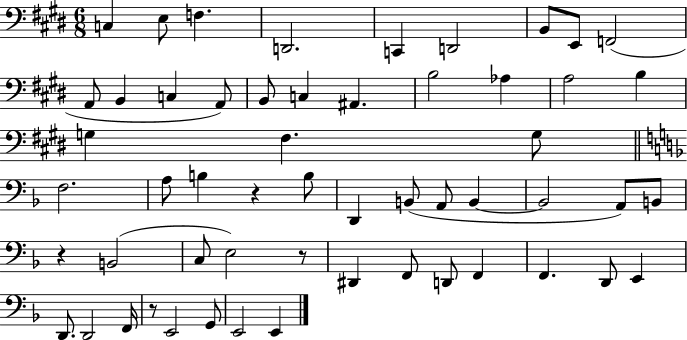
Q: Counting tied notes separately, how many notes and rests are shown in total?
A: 55